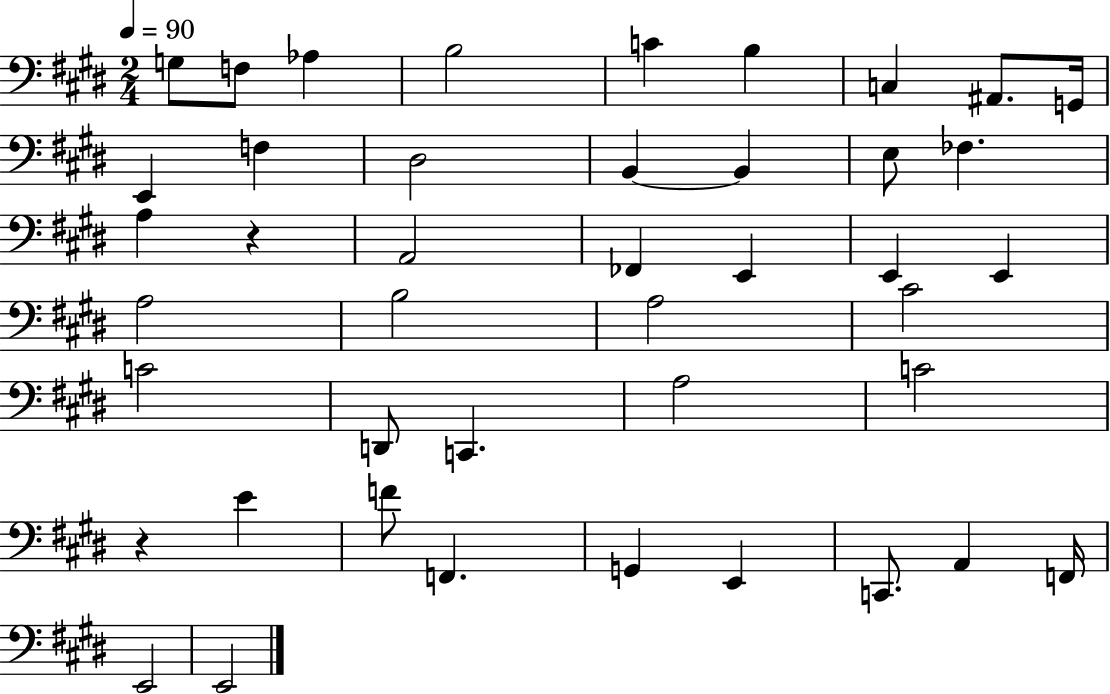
{
  \clef bass
  \numericTimeSignature
  \time 2/4
  \key e \major
  \tempo 4 = 90
  g8 f8 aes4 | b2 | c'4 b4 | c4 ais,8. g,16 | \break e,4 f4 | dis2 | b,4~ b,4 | e8 fes4. | \break a4 r4 | a,2 | fes,4 e,4 | e,4 e,4 | \break a2 | b2 | a2 | cis'2 | \break c'2 | d,8 c,4. | a2 | c'2 | \break r4 e'4 | f'8 f,4. | g,4 e,4 | c,8. a,4 f,16 | \break e,2 | e,2 | \bar "|."
}